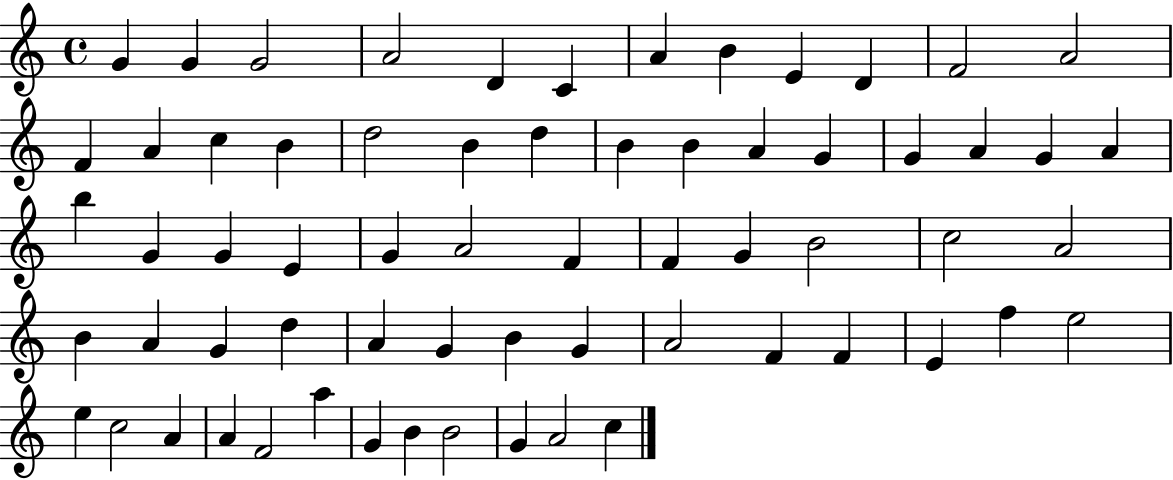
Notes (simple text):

G4/q G4/q G4/h A4/h D4/q C4/q A4/q B4/q E4/q D4/q F4/h A4/h F4/q A4/q C5/q B4/q D5/h B4/q D5/q B4/q B4/q A4/q G4/q G4/q A4/q G4/q A4/q B5/q G4/q G4/q E4/q G4/q A4/h F4/q F4/q G4/q B4/h C5/h A4/h B4/q A4/q G4/q D5/q A4/q G4/q B4/q G4/q A4/h F4/q F4/q E4/q F5/q E5/h E5/q C5/h A4/q A4/q F4/h A5/q G4/q B4/q B4/h G4/q A4/h C5/q